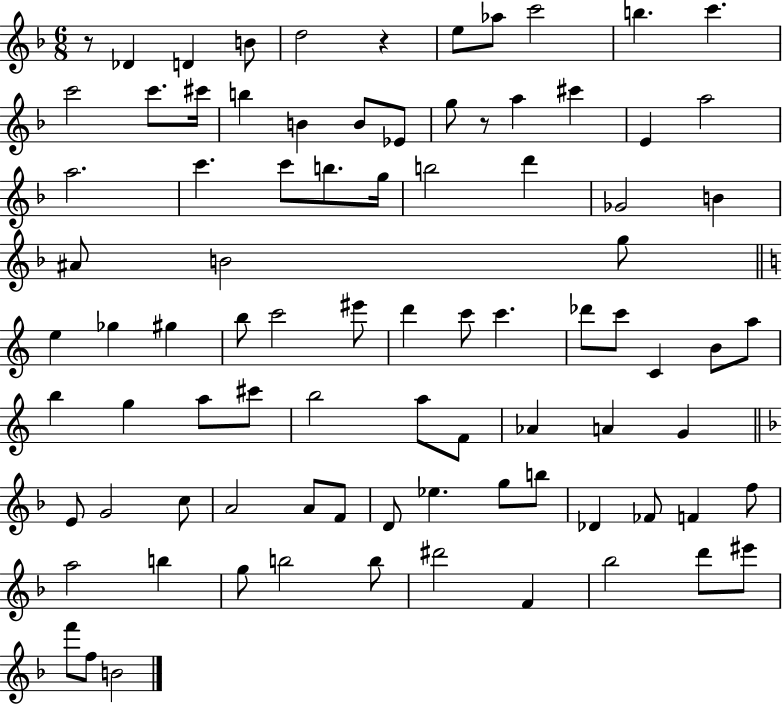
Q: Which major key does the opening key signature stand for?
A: F major